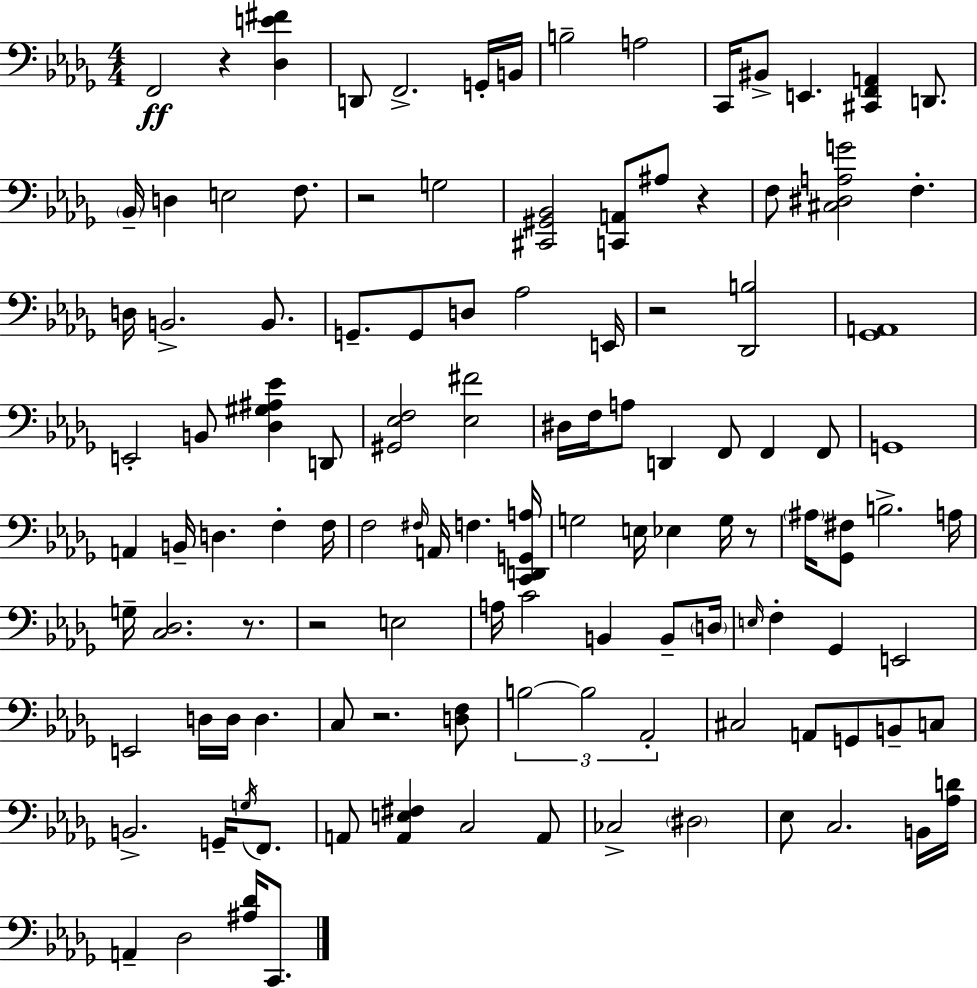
X:1
T:
M:4/4
L:1/8
K:Bbm clef=bass
!ff!F,,4 z2 [D,=E^F]2 | =D,, !accent!F,,6 .=G,,/2 =B,,/2 | !tenuto!=B,4 =A,4 | C,,/2 !accent!^B,, =E,,3 [^C,,F,,=A,,]2 =D,,3/2 |
!tenuto!B,,/2 =D,2 =E,4 F,3/2 | z4 =G,4 | [^C,,^G,,B,,]4 [=C,,=A,,] ^A, z2 | F, [^C,^D,=A,=G]4 .F,3 |
=D,/2 !accent!=B,,6 =B,,3/2 | !tenuto!=G,,3/2 =G,, =D, A,4 =E,,/2 | z4 [D,,=B,]4 | [G,,=A,,]8 |
.=E,,4 =B,, [D,^G,^A,_E]2 =D,, | [^G,,E,F,]4 [E,^F]4 | ^D,/2 F,/2 =A, =D,,2 F,, F,,2 F,, | =G,,8 |
=A,,2 !tenuto!=B,,/2 =D,3 .F,2 F,/2 | F,4 {^F,/2} =A,,/2 =F,3 [C,,=D,,=G,,=A,]/2 | =G,4 =E,/2 _E,2 =G,/2 z | ^A,/2 [G,,^F,] !accent!=B,6 =A,/2 |
!tenuto!=G,/2 [C,D,]6 z3/2 | z4 =E,4 | =A,/2 C4 =B,,2 !tenuto!=B,, =D,/2 | {=E,/2} .F,2 G,,2 =E,,4 |
=E,,4 =D,/2 =D,/2 =D,3 | C, z6 [=D,F,] | (3=B,4- =B,4 .A,,4 | ^C,4 =A,, =G,, !tenuto!=B,, =C, |
!accent!=B,,6 !tenuto!=G,,/2 {/=G,/2} F,,3/2 | =A,, [=A,,=E,^F,]2 C,4 =A,, | !accent!_C,4 ^D,4 | E, C,6 =B,,/2 [A,=D]/2 |
!tenuto!=A,,2 D,4 [^A,D]/2 C,,3/2 |]